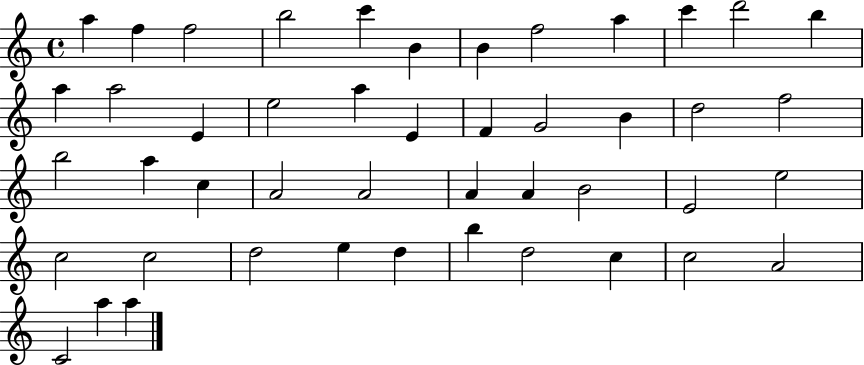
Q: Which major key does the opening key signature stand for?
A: C major